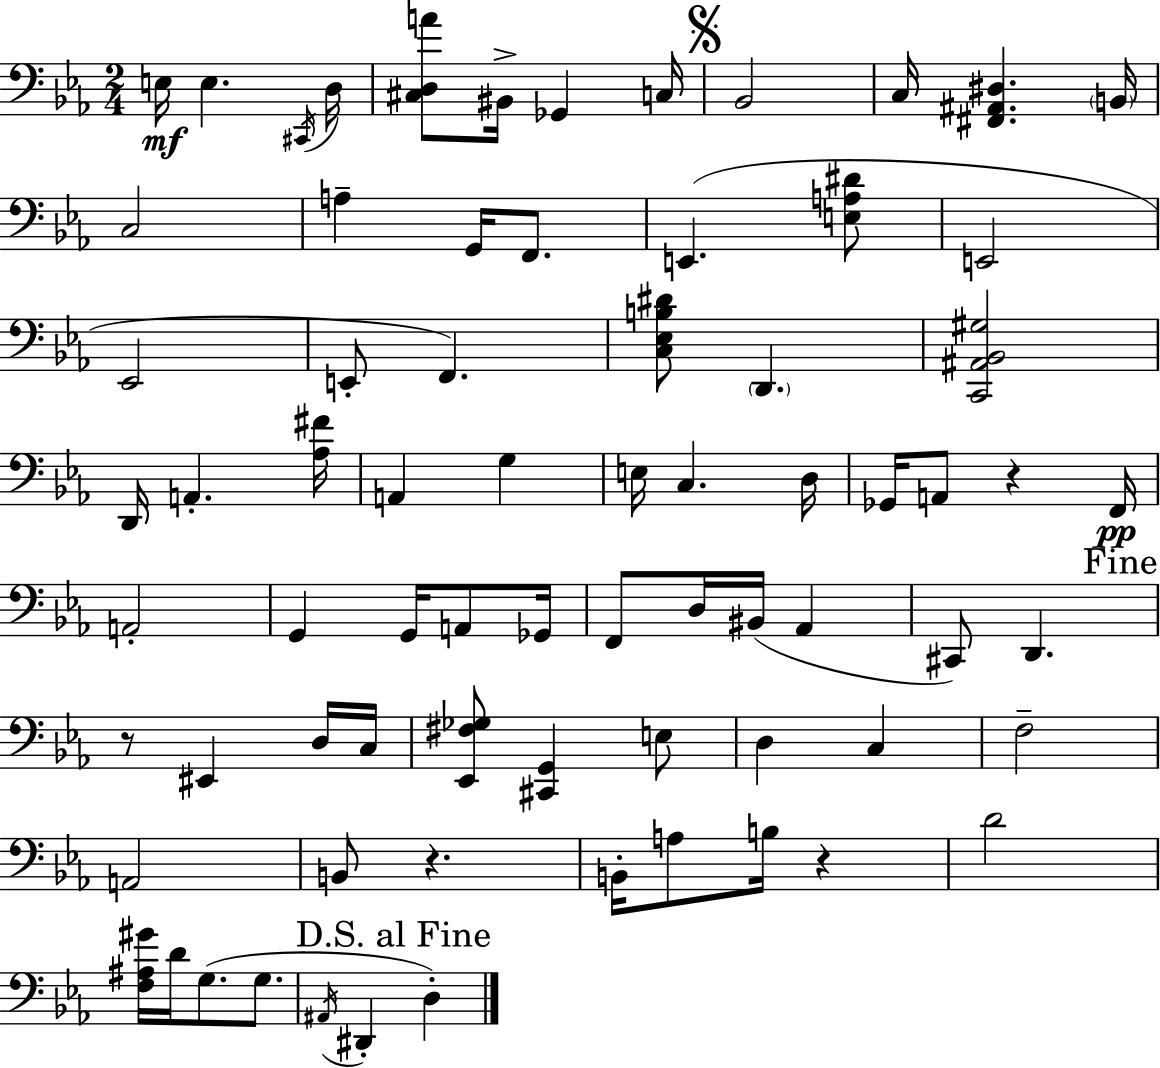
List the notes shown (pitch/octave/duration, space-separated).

E3/s E3/q. {C#2/s} D3/s [C#3,D3,A4]/e B#2/s Gb2/q C3/s Bb2/h C3/s [F#2,A#2,D#3]/q. B2/s C3/h A3/q G2/s F2/e. E2/q. [E3,A3,D#4]/e E2/h Eb2/h E2/e F2/q. [C3,Eb3,B3,D#4]/e D2/q. [C2,A#2,Bb2,G#3]/h D2/s A2/q. [Ab3,F#4]/s A2/q G3/q E3/s C3/q. D3/s Gb2/s A2/e R/q F2/s A2/h G2/q G2/s A2/e Gb2/s F2/e D3/s B#2/s Ab2/q C#2/e D2/q. R/e E#2/q D3/s C3/s [Eb2,F#3,Gb3]/e [C#2,G2]/q E3/e D3/q C3/q F3/h A2/h B2/e R/q. B2/s A3/e B3/s R/q D4/h [F3,A#3,G#4]/s D4/s G3/e. G3/e. {A#2/s} D#2/q D3/q